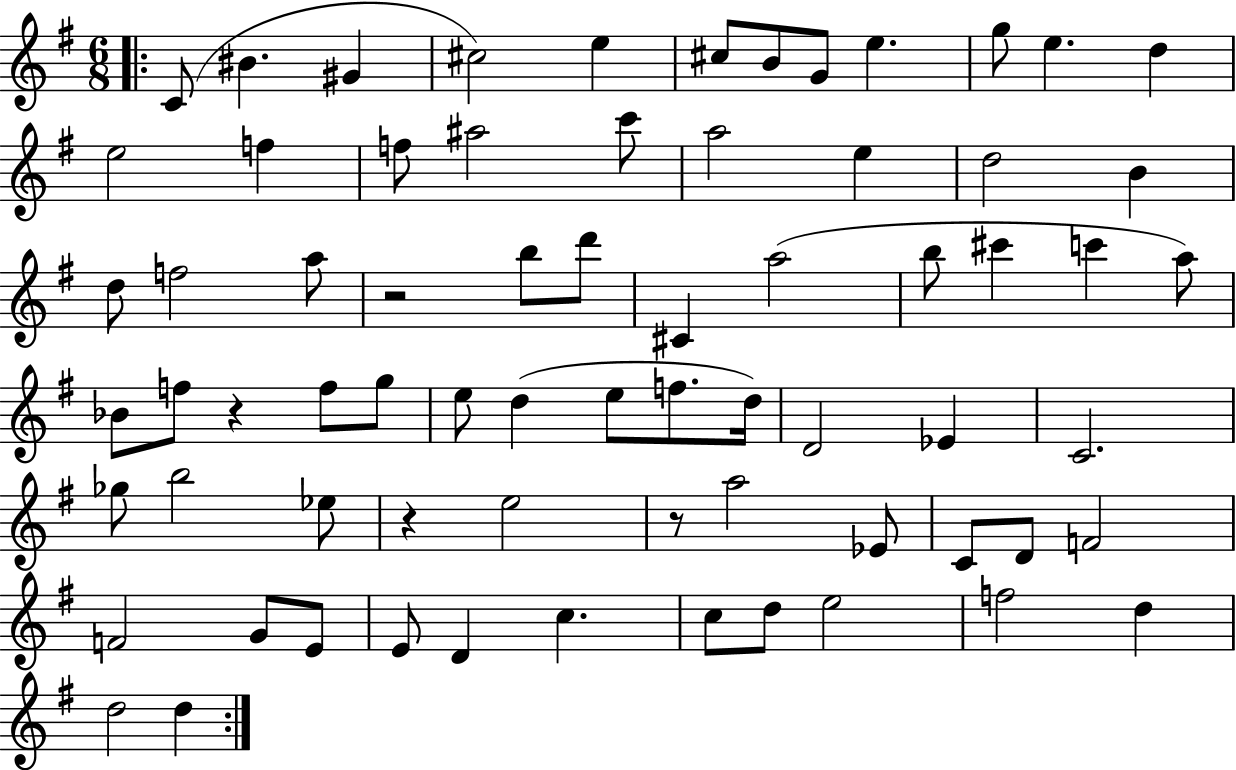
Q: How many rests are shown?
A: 4